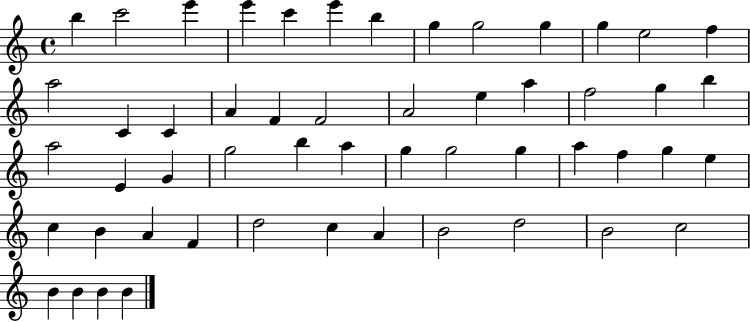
B5/q C6/h E6/q E6/q C6/q E6/q B5/q G5/q G5/h G5/q G5/q E5/h F5/q A5/h C4/q C4/q A4/q F4/q F4/h A4/h E5/q A5/q F5/h G5/q B5/q A5/h E4/q G4/q G5/h B5/q A5/q G5/q G5/h G5/q A5/q F5/q G5/q E5/q C5/q B4/q A4/q F4/q D5/h C5/q A4/q B4/h D5/h B4/h C5/h B4/q B4/q B4/q B4/q